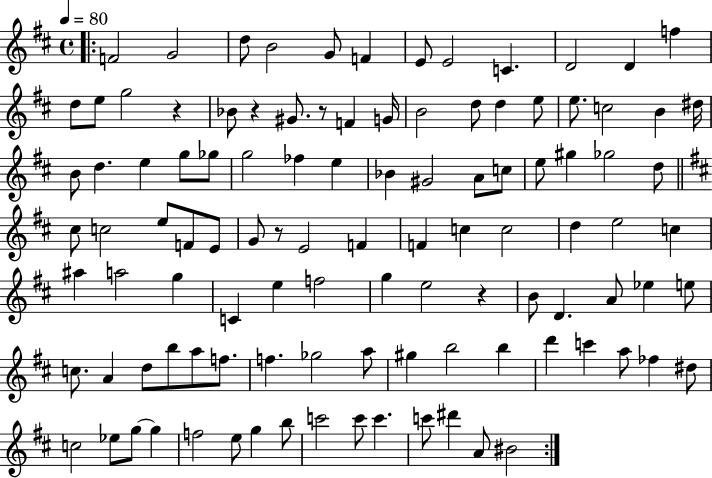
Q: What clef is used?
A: treble